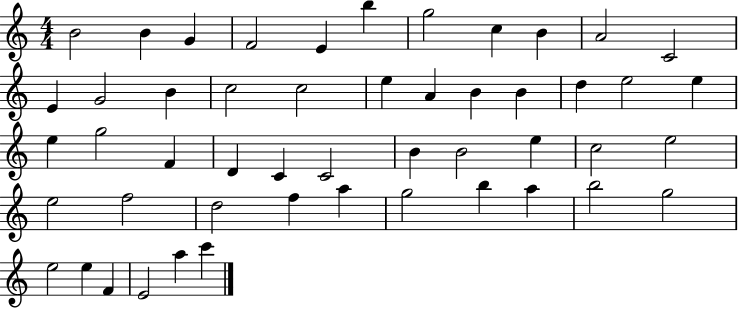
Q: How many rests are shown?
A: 0